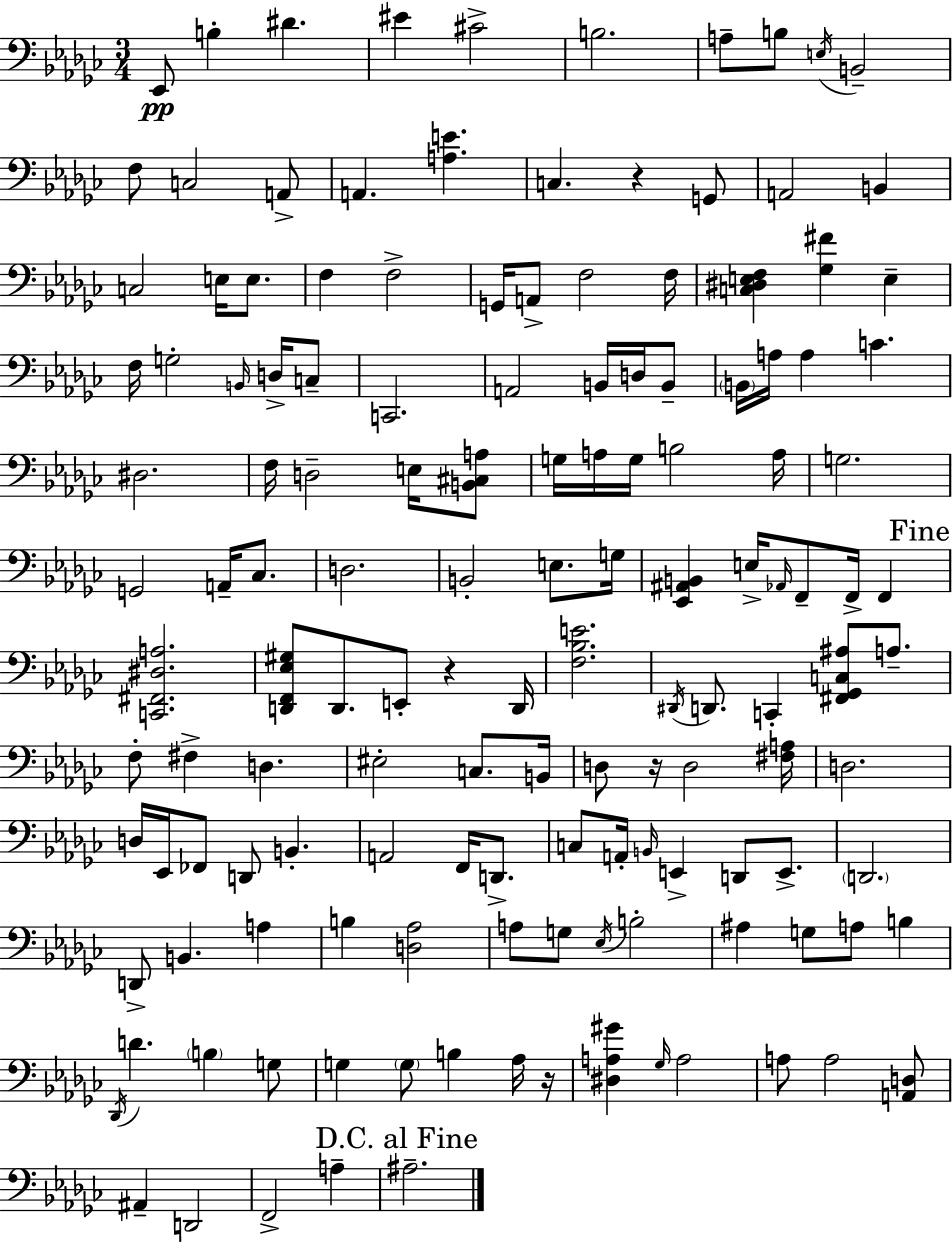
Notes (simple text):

Eb2/e B3/q D#4/q. E#4/q C#4/h B3/h. A3/e B3/e {E3/s} B2/h F3/e C3/h A2/e A2/q. [A3,E4]/q. C3/q. R/q G2/e A2/h B2/q C3/h E3/s E3/e. F3/q F3/h G2/s A2/e F3/h F3/s [C3,D#3,E3,F3]/q [Gb3,F#4]/q E3/q F3/s G3/h {B2/s} D3/s C3/e C2/h. A2/h B2/s D3/s B2/e B2/s A3/s A3/q C4/q. D#3/h. F3/s D3/h E3/s [B2,C#3,A3]/e G3/s A3/s G3/s B3/h A3/s G3/h. G2/h A2/s Cb3/e. D3/h. B2/h E3/e. G3/s [Eb2,A#2,B2]/q E3/s {Ab2/s} F2/e F2/s F2/q [C2,F#2,D#3,A3]/h. [D2,F2,Eb3,G#3]/e D2/e. E2/e R/q D2/s [F3,Bb3,E4]/h. {D#2/s} D2/e. C2/q [F#2,Gb2,C3,A#3]/e A3/e. F3/e F#3/q D3/q. E#3/h C3/e. B2/s D3/e R/s D3/h [F#3,A3]/s D3/h. D3/s Eb2/s Fb2/e D2/e B2/q. A2/h F2/s D2/e. C3/e A2/s {B2/s} E2/q D2/e E2/e. D2/h. D2/e B2/q. A3/q B3/q [D3,Ab3]/h A3/e G3/e {Eb3/s} B3/h A#3/q G3/e A3/e B3/q {Db2/s} D4/q. B3/q G3/e G3/q G3/e B3/q Ab3/s R/s [D#3,A3,G#4]/q {Gb3/s} A3/h A3/e A3/h [A2,D3]/e A#2/q D2/h F2/h A3/q A#3/h.